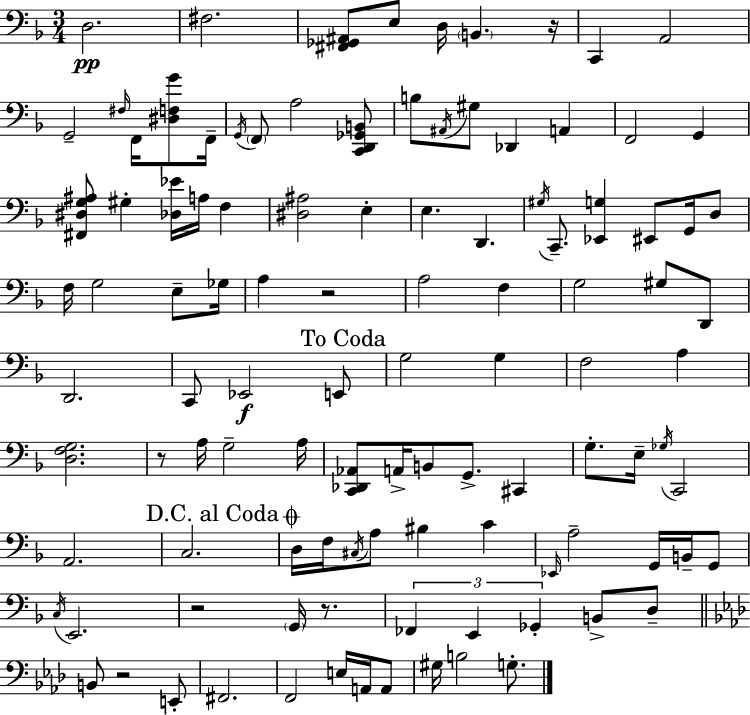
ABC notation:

X:1
T:
M:3/4
L:1/8
K:F clef=bass
!pp!D,6 | ^F,6 | [^F,,_G,,^A,,] E, D,/2 =B,,3 z/2 | C,,2 A,,4 |
!tenuto!G,,4 {^F,/2} =F,,/2 [^D,=F,G] !tenuto!=F,,/2 | {/G,,/2} F,, A,4 [C,,D,,_G,,=B,,] | =B, {/^A,,/2} ^G, _D,,2 =A,,2 | F,,4 G,,2 |
[^F,,^D,G,^A,] .^G,2 [_D,_E]/2 =A,/2 =F,2 | [^D,^A,]4 .E,2 | E,3 D,,3 | {/^G,/2} !tenuto!C,,3/2 [_E,,=G,]2 ^E,, =G,,/2 D, |
F,/2 G,4 !tenuto!E, _G,/2 | A,2 z4 | A,4 F,2 | G,4 ^G, D,, |
D,,6 | C,, !f!_E,,4 =E,, "^To Coda"| G,4 G,2 | F,4 A,2 |
[D,F,G,]6 | z A,/2 !tenuto!G,4 A,/2 | [C,,_D,,_A,,] !accent!=A,,/2 =B,, !accent!G,,3/2 ^C,,2 | .G,3/2 !tenuto!E,/2 {/_G,/2} C,,4 |
A,,6 | C,6 "^D.C. al Coda"| !coda!D,/2 F,/2 {/^C,/2} A, ^B,2 =C2 | {_E,,/2} !tenuto!A,4 G,,/2 !tenuto!=B,,/2 G,, |
{/C,/2} E,,6 | z4 G,,/2 z3/2 | (3_F,,2 E,,2 ._G,,2 !accent!=B,, !tenuto!D, ||
K:Ab clef=bass
=B,, z4 .=E,, | ^F,,6 | F,,4 =E,/2 =A,,/2 =A,, | ^G,/2 =B,4 .=G,3/2 |]